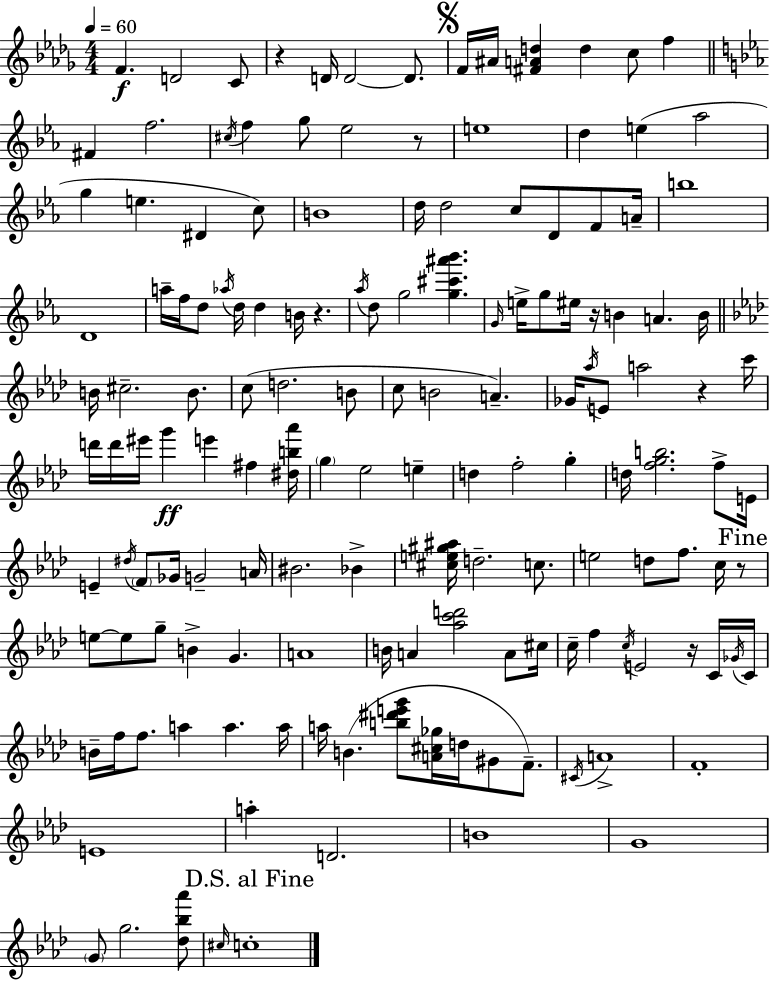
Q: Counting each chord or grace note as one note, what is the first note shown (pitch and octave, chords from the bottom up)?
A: F4